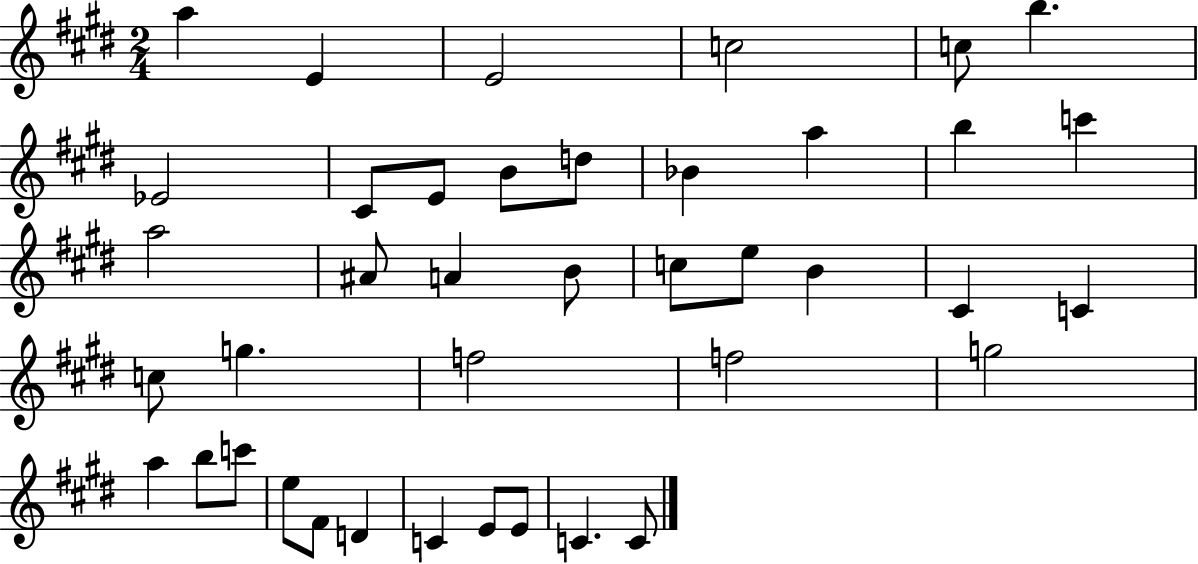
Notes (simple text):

A5/q E4/q E4/h C5/h C5/e B5/q. Eb4/h C#4/e E4/e B4/e D5/e Bb4/q A5/q B5/q C6/q A5/h A#4/e A4/q B4/e C5/e E5/e B4/q C#4/q C4/q C5/e G5/q. F5/h F5/h G5/h A5/q B5/e C6/e E5/e F#4/e D4/q C4/q E4/e E4/e C4/q. C4/e